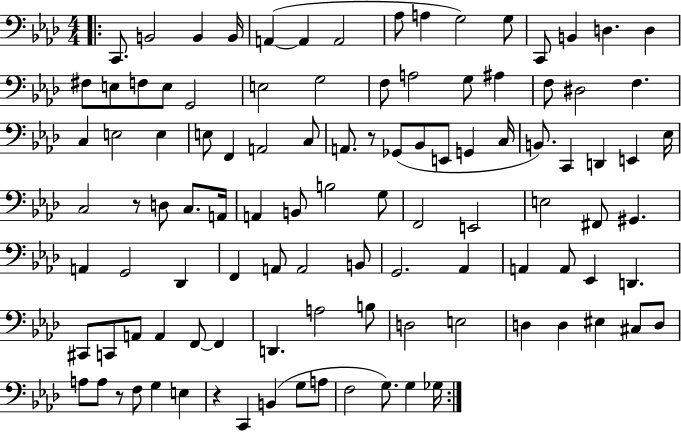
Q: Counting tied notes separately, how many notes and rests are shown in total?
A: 106